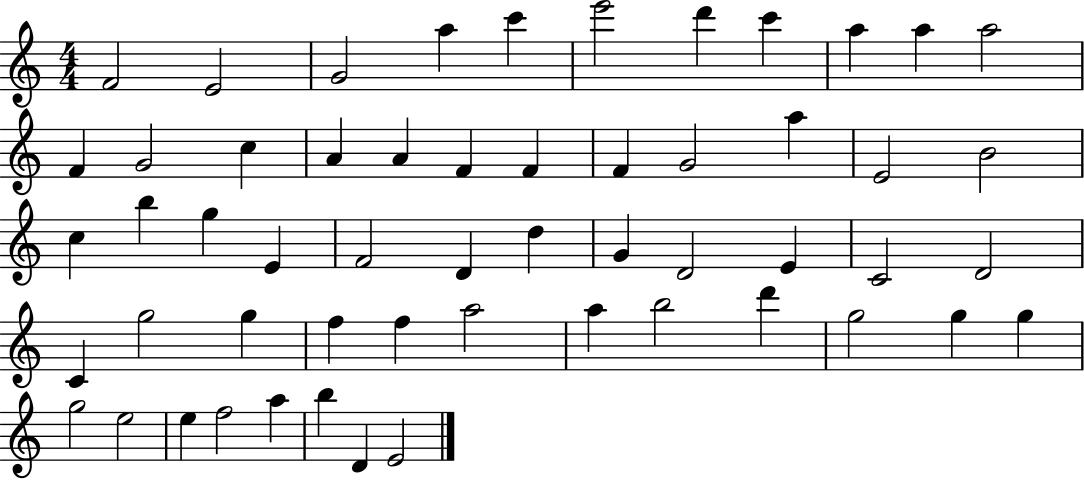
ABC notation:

X:1
T:
M:4/4
L:1/8
K:C
F4 E4 | G4 a2 c'2 | e'4 d'2 c'2 | a2 a2 a4 |
F2 G4 c2 | A2 A2 F2 F2 | F2 G4 a2 | E4 B4 |
c2 b2 g2 E2 | F4 D2 d2 | G2 D4 E2 | C4 D4 |
C2 g4 g2 | f2 f2 a4 | a2 b4 d'2 | g4 g2 g2 |
g4 e4 | e2 f4 a2 | b2 D2 E4 |]